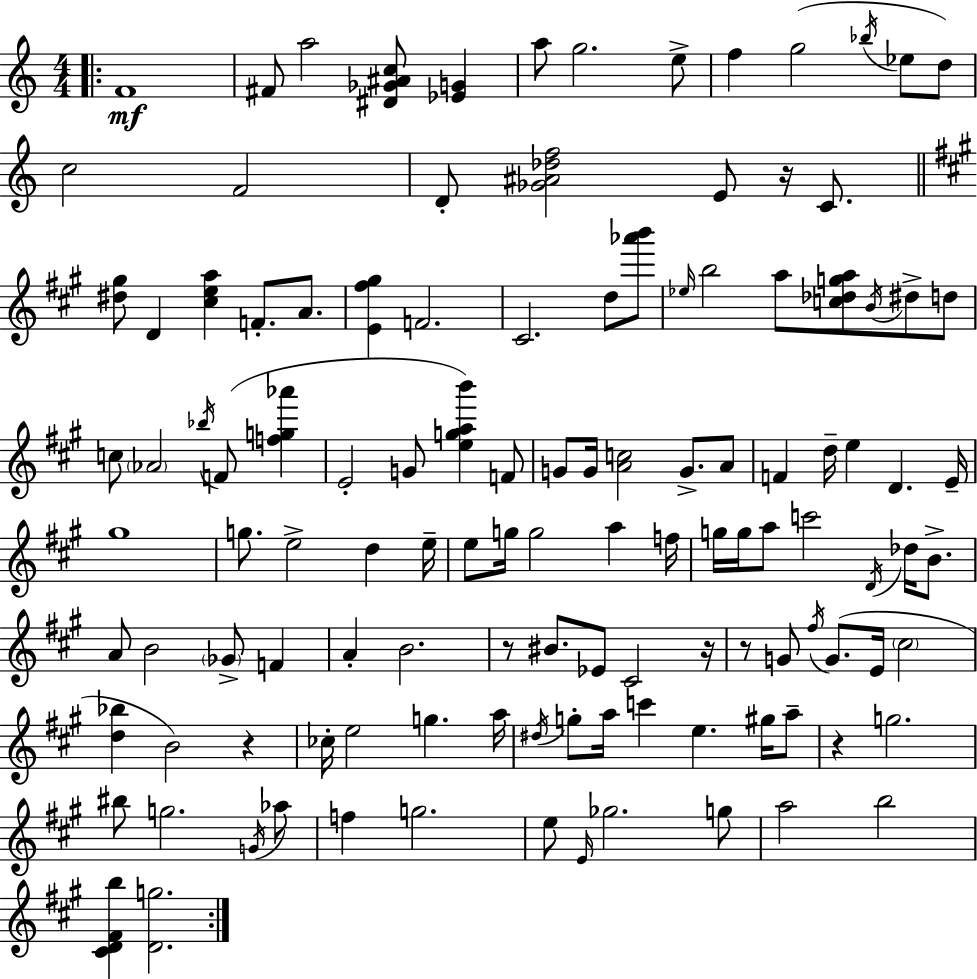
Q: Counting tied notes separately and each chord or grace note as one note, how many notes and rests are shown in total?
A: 120